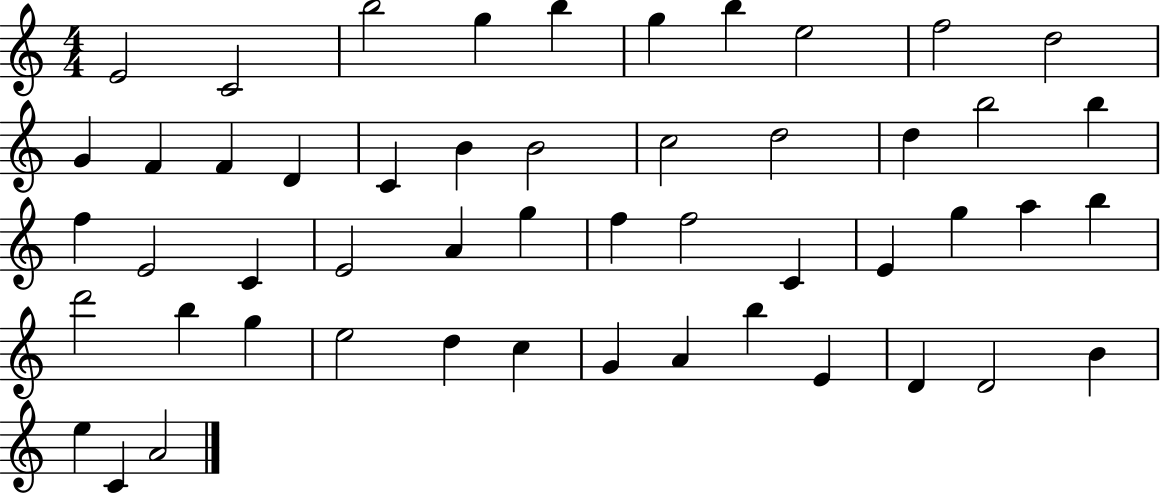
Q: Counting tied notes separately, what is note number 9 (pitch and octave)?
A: F5